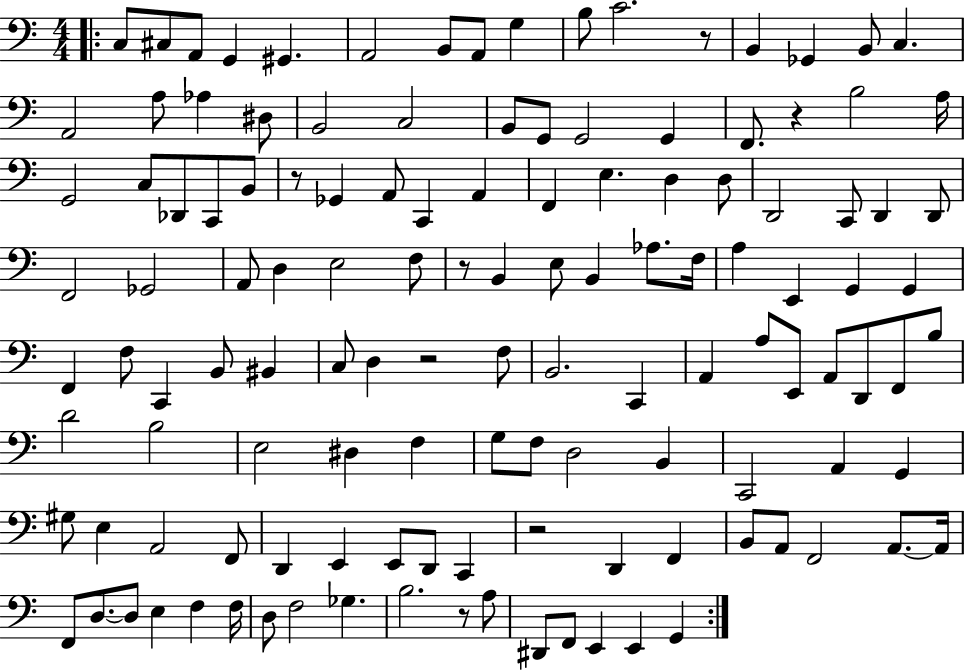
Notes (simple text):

C3/e C#3/e A2/e G2/q G#2/q. A2/h B2/e A2/e G3/q B3/e C4/h. R/e B2/q Gb2/q B2/e C3/q. A2/h A3/e Ab3/q D#3/e B2/h C3/h B2/e G2/e G2/h G2/q F2/e. R/q B3/h A3/s G2/h C3/e Db2/e C2/e B2/e R/e Gb2/q A2/e C2/q A2/q F2/q E3/q. D3/q D3/e D2/h C2/e D2/q D2/e F2/h Gb2/h A2/e D3/q E3/h F3/e R/e B2/q E3/e B2/q Ab3/e. F3/s A3/q E2/q G2/q G2/q F2/q F3/e C2/q B2/e B#2/q C3/e D3/q R/h F3/e B2/h. C2/q A2/q A3/e E2/e A2/e D2/e F2/e B3/e D4/h B3/h E3/h D#3/q F3/q G3/e F3/e D3/h B2/q C2/h A2/q G2/q G#3/e E3/q A2/h F2/e D2/q E2/q E2/e D2/e C2/q R/h D2/q F2/q B2/e A2/e F2/h A2/e. A2/s F2/e D3/e. D3/e E3/q F3/q F3/s D3/e F3/h Gb3/q. B3/h. R/e A3/e D#2/e F2/e E2/q E2/q G2/q